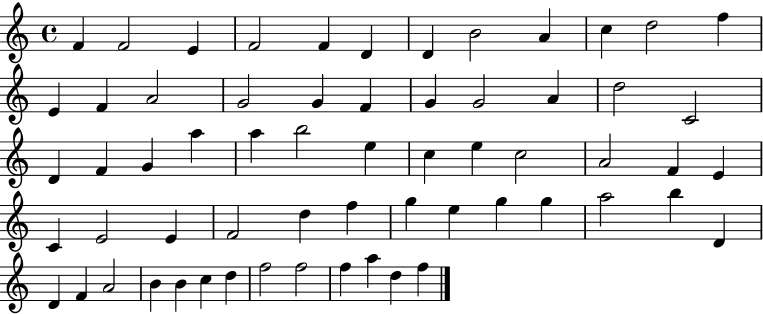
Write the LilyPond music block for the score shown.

{
  \clef treble
  \time 4/4
  \defaultTimeSignature
  \key c \major
  f'4 f'2 e'4 | f'2 f'4 d'4 | d'4 b'2 a'4 | c''4 d''2 f''4 | \break e'4 f'4 a'2 | g'2 g'4 f'4 | g'4 g'2 a'4 | d''2 c'2 | \break d'4 f'4 g'4 a''4 | a''4 b''2 e''4 | c''4 e''4 c''2 | a'2 f'4 e'4 | \break c'4 e'2 e'4 | f'2 d''4 f''4 | g''4 e''4 g''4 g''4 | a''2 b''4 d'4 | \break d'4 f'4 a'2 | b'4 b'4 c''4 d''4 | f''2 f''2 | f''4 a''4 d''4 f''4 | \break \bar "|."
}